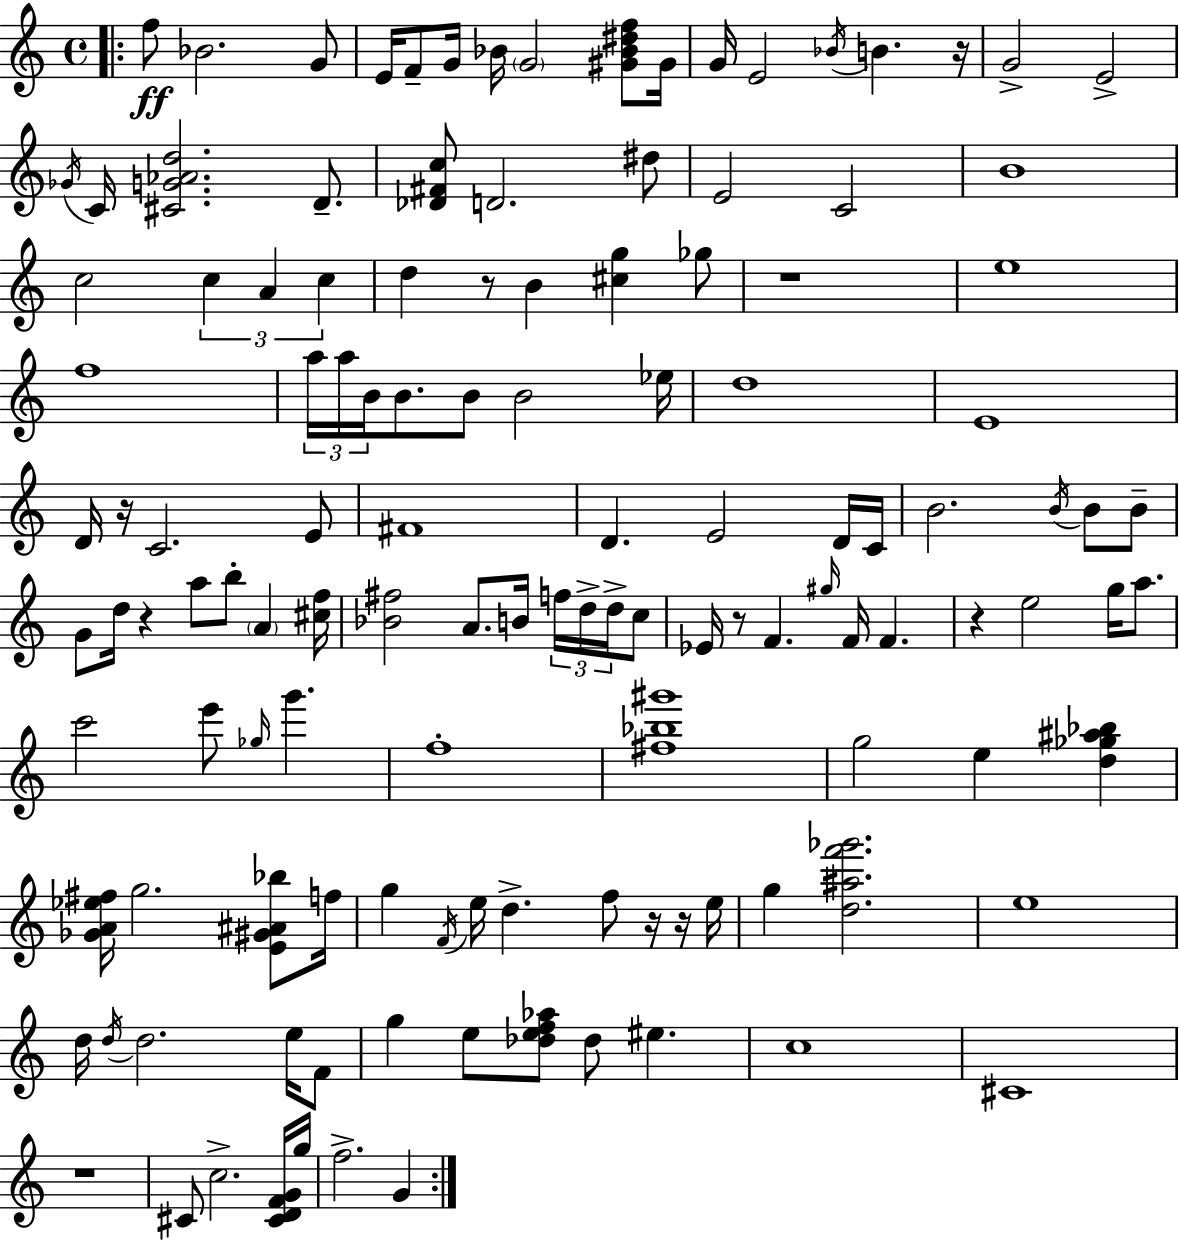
F5/e Bb4/h. G4/e E4/s F4/e G4/s Bb4/s G4/h [G#4,Bb4,D#5,F5]/e G#4/s G4/s E4/h {Bb4/s} B4/q. R/s G4/h E4/h {Gb4/s} C4/s [C#4,G4,Ab4,D5]/h. D4/e. [Db4,F#4,C5]/e D4/h. D#5/e E4/h C4/h B4/w C5/h 3(C5/q A4/q C5/q) D5/q R/e B4/q [C#5,G5]/q Gb5/e R/w E5/w F5/w 3(A5/s A5/s B4/s) B4/e. B4/e B4/h Eb5/s D5/w E4/w D4/s R/s C4/h. E4/e F#4/w D4/q. E4/h D4/s C4/s B4/h. {B4/s} B4/e B4/e G4/e D5/s R/q A5/e B5/e A4/q [C#5,F5]/s [Bb4,F#5]/h A4/e. B4/s 3(F5/s D5/s D5/s) C5/e Eb4/s R/e F4/q. {G#5/s} F4/s F4/q. R/q E5/h G5/s A5/e. C6/h E6/e {Gb5/s} G6/q. F5/w [F#5,Bb5,G#6]/w G5/h E5/q [D5,Gb5,A#5,Bb5]/q [Gb4,A4,Eb5,F#5]/s G5/h. [E4,G#4,A#4,Bb5]/e F5/s G5/q {F4/s} E5/s D5/q. F5/e R/s R/s E5/s G5/q [D5,A#5,F6,Gb6]/h. E5/w D5/s {D5/s} D5/h. E5/s F4/e G5/q E5/e [Db5,E5,F5,Ab5]/e Db5/e E#5/q. C5/w C#4/w R/w C#4/e C5/h. [C#4,D4,F4,G4]/s G5/s F5/h. G4/q